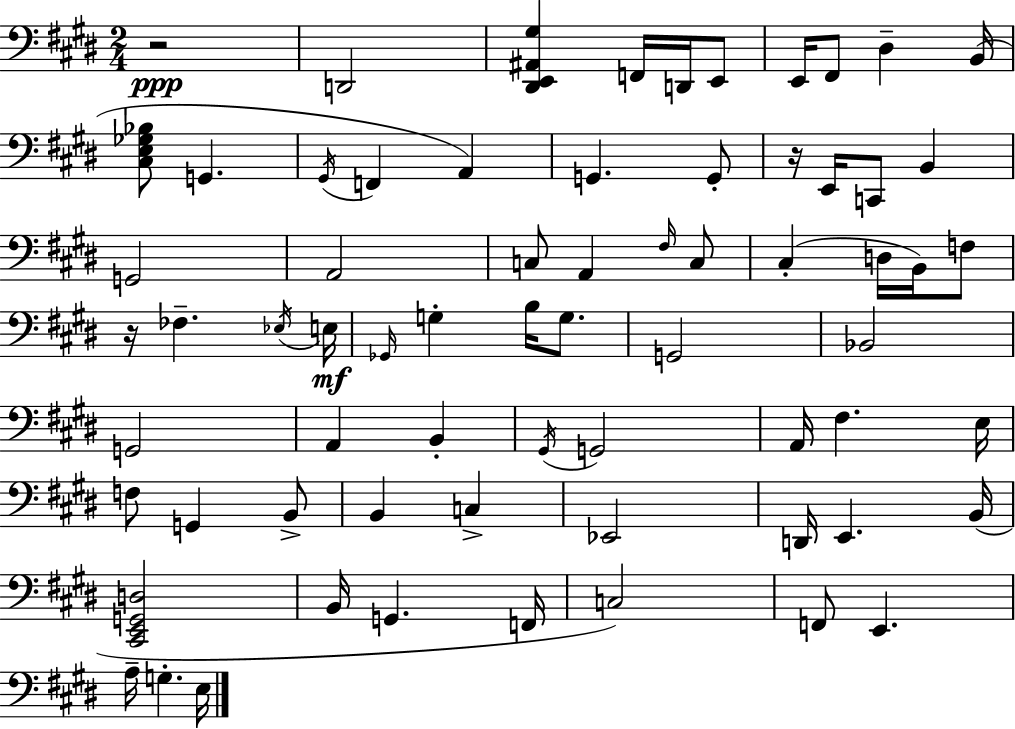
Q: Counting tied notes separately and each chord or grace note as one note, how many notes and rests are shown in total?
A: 68